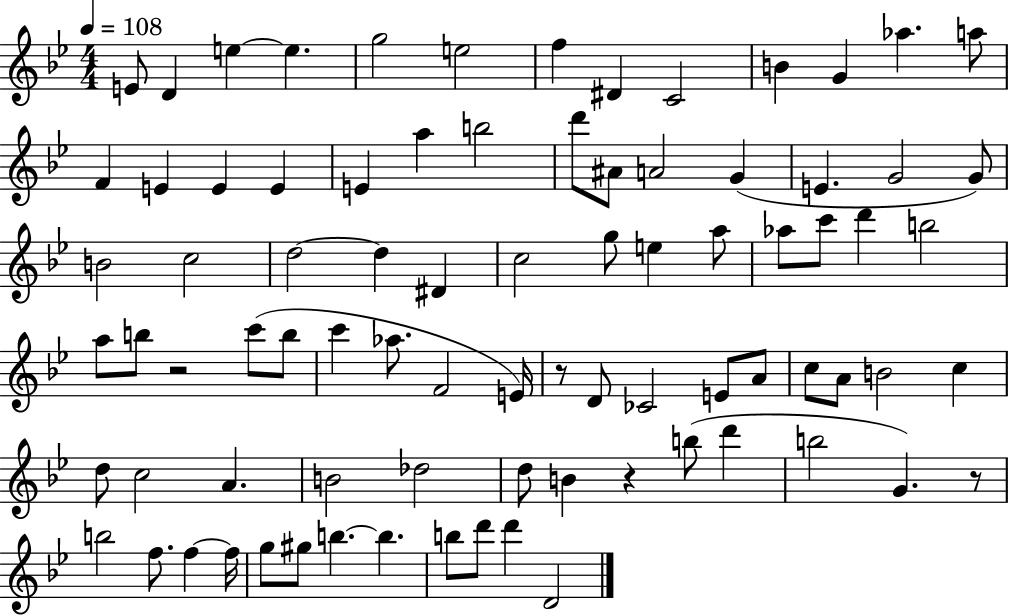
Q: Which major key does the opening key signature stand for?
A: Bb major